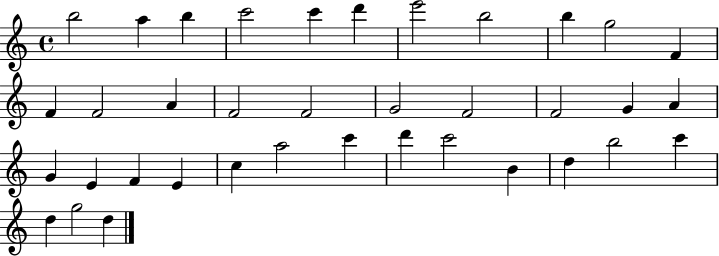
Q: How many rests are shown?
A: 0